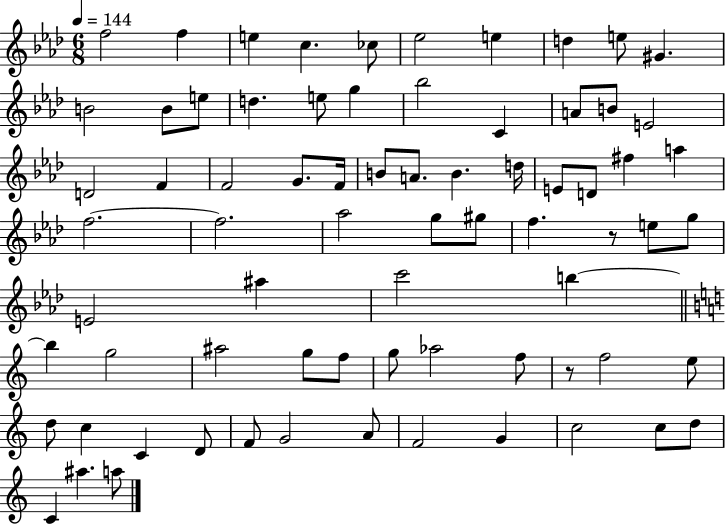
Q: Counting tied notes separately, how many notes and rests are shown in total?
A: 73